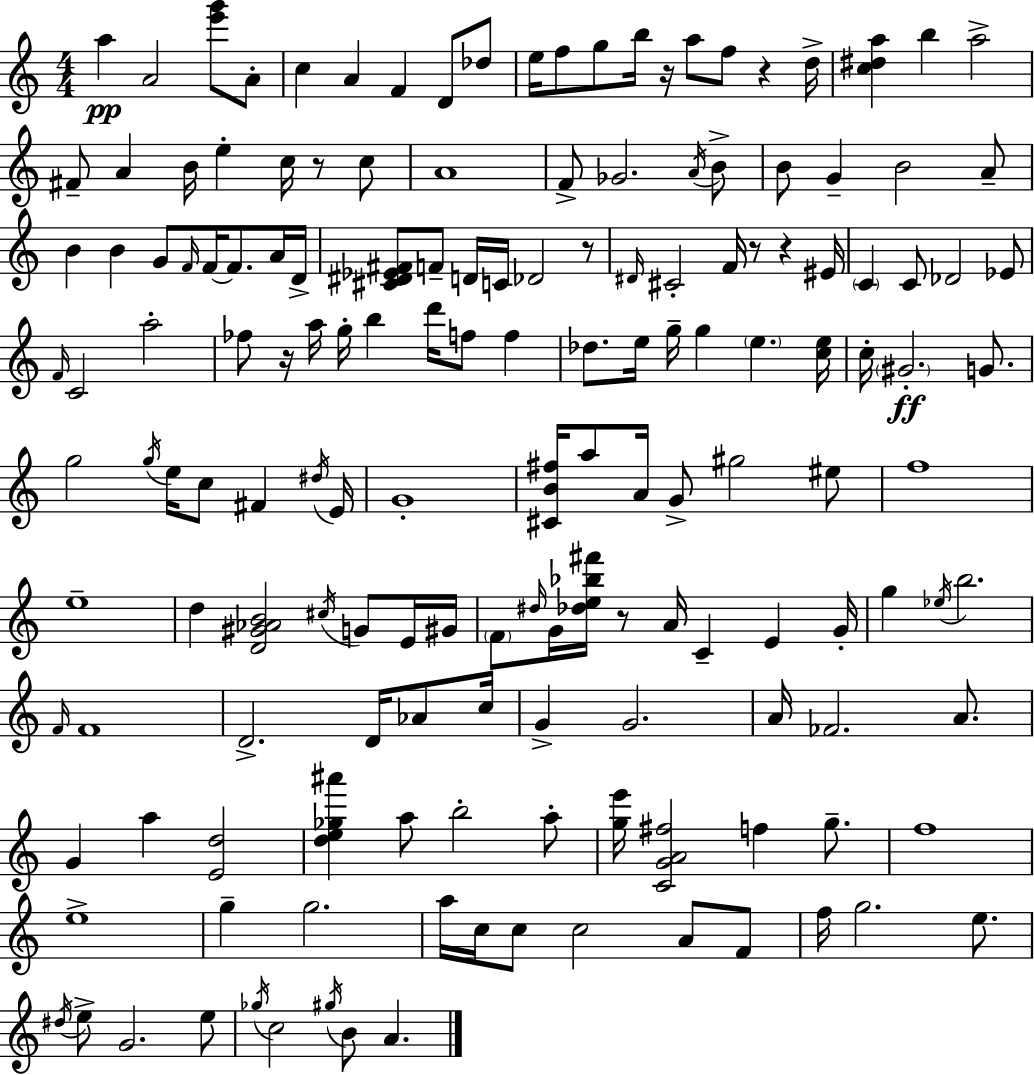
{
  \clef treble
  \numericTimeSignature
  \time 4/4
  \key c \major
  a''4\pp a'2 <e''' g'''>8 a'8-. | c''4 a'4 f'4 d'8 des''8 | e''16 f''8 g''8 b''16 r16 a''8 f''8 r4 d''16-> | <c'' dis'' a''>4 b''4 a''2-> | \break fis'8-- a'4 b'16 e''4-. c''16 r8 c''8 | a'1 | f'8-> ges'2. \acciaccatura { a'16 } b'8-> | b'8 g'4-- b'2 a'8-- | \break b'4 b'4 g'8 \grace { f'16 } f'16~ f'8. a'16 d'16-> | <cis' dis' ees' fis'>8 f'8-- d'16 c'16 des'2 r8 | \grace { dis'16 } cis'2-. f'16 r8 r4 eis'16 | \parenthesize c'4 c'8 des'2 ees'8 | \break \grace { f'16 } c'2 a''2-. | fes''8 r16 a''16 g''16-. b''4 d'''16 f''8 f''4 | des''8. e''16 g''16-- g''4 \parenthesize e''4. <c'' e''>16 | c''16-. \parenthesize gis'2.-.\ff g'8. | \break g''2 \acciaccatura { g''16 } e''16 c''8 fis'4 \acciaccatura { dis''16 } e'16 | g'1-. | <cis' b' fis''>16 a''8 a'16 g'8-> gis''2 eis''8 | f''1 | \break e''1-- | d''4 <d' gis' aes' b'>2 \acciaccatura { cis''16 } g'8 e'16 gis'16 | \parenthesize f'8 \grace { dis''16 } g'16 <des'' e'' bes'' fis'''>16 r8 a'16 c'4-- e'4 g'16-. | g''4 \acciaccatura { ees''16 } b''2. | \break \grace { f'16 } f'1 | d'2.-> d'16 aes'8 c''16 | g'4-> g'2. | a'16 fes'2. a'8. | \break g'4 a''4 <e' d''>2 | <d'' e'' ges'' ais'''>4 a''8 b''2-. a''8-. | <g'' e'''>16 <c' g' a' fis''>2 f''4 g''8.-- | f''1 | \break e''1-> | g''4-- g''2. | a''16 c''16 c''8 c''2 a'8 f'8 | f''16 g''2. e''8. | \break \acciaccatura { dis''16 } e''8-> g'2. e''8 | \acciaccatura { ges''16 } c''2 \acciaccatura { gis''16 } b'8 a'4. | \bar "|."
}